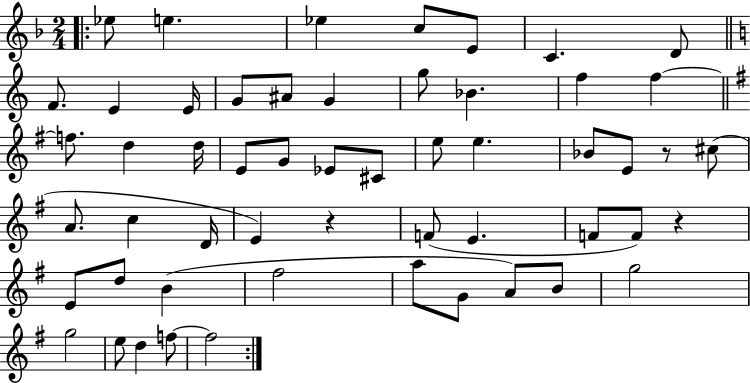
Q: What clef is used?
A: treble